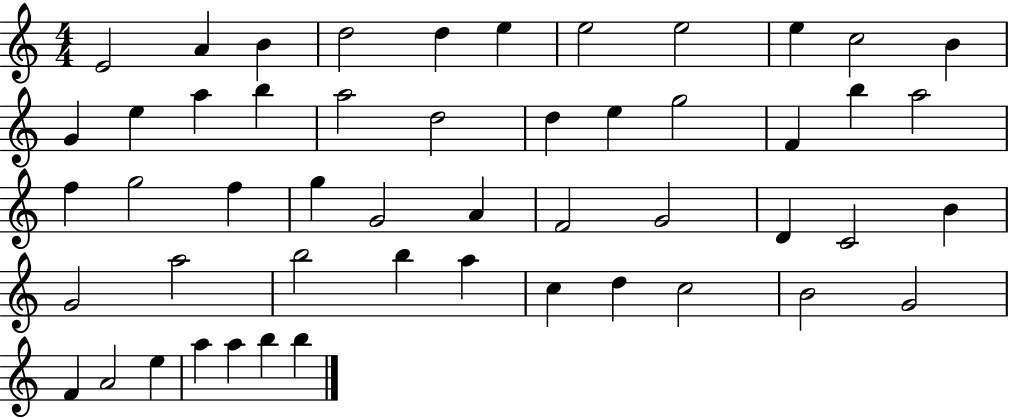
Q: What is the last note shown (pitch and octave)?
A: B5